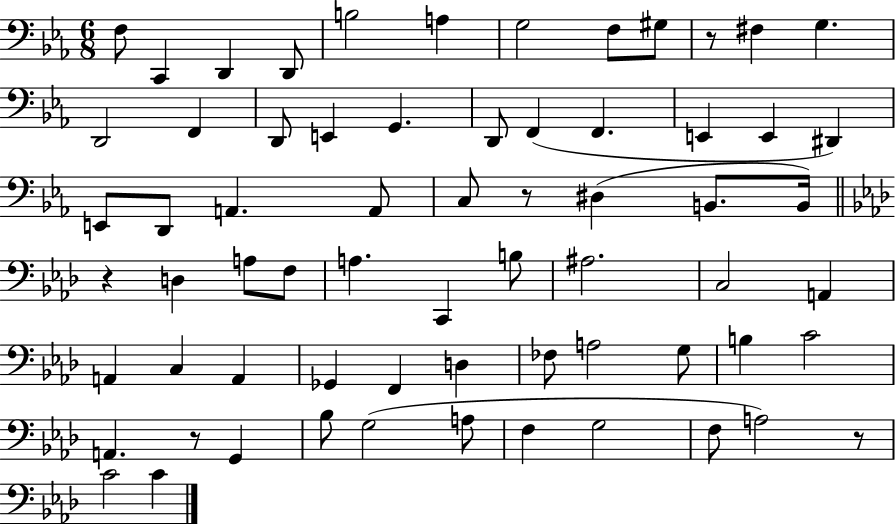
F3/e C2/q D2/q D2/e B3/h A3/q G3/h F3/e G#3/e R/e F#3/q G3/q. D2/h F2/q D2/e E2/q G2/q. D2/e F2/q F2/q. E2/q E2/q D#2/q E2/e D2/e A2/q. A2/e C3/e R/e D#3/q B2/e. B2/s R/q D3/q A3/e F3/e A3/q. C2/q B3/e A#3/h. C3/h A2/q A2/q C3/q A2/q Gb2/q F2/q D3/q Fb3/e A3/h G3/e B3/q C4/h A2/q. R/e G2/q Bb3/e G3/h A3/e F3/q G3/h F3/e A3/h R/e C4/h C4/q